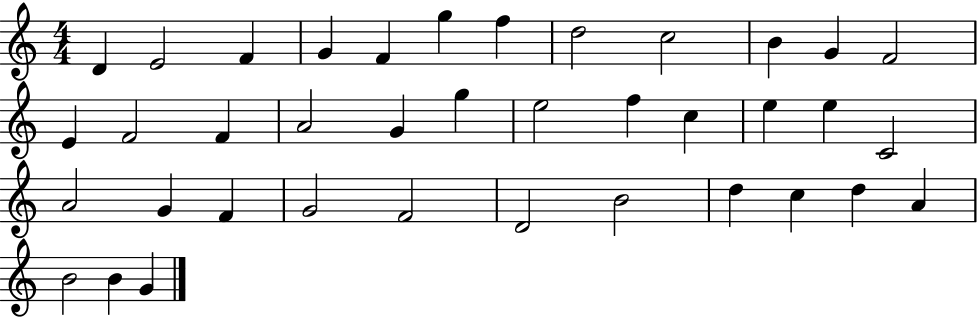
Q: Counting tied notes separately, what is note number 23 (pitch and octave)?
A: E5